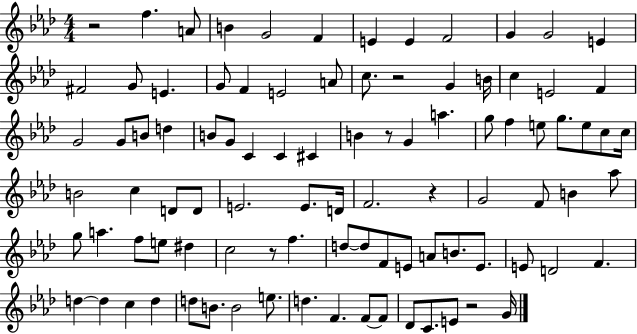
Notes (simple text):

R/h F5/q. A4/e B4/q G4/h F4/q E4/q E4/q F4/h G4/q G4/h E4/q F#4/h G4/e E4/q. G4/e F4/q E4/h A4/e C5/e. R/h G4/q B4/s C5/q E4/h F4/q G4/h G4/e B4/e D5/q B4/e G4/e C4/q C4/q C#4/q B4/q R/e G4/q A5/q. G5/e F5/q E5/e G5/e. E5/e C5/e C5/s B4/h C5/q D4/e D4/e E4/h. E4/e. D4/s F4/h. R/q G4/h F4/e B4/q Ab5/e G5/e A5/q. F5/e E5/e D#5/q C5/h R/e F5/q. D5/e D5/e F4/e E4/e A4/e B4/e. E4/e. E4/e D4/h F4/q. D5/q D5/q C5/q D5/q D5/e B4/e. B4/h E5/e. D5/q. F4/q. F4/e F4/e Db4/e C4/e. E4/e R/h G4/s